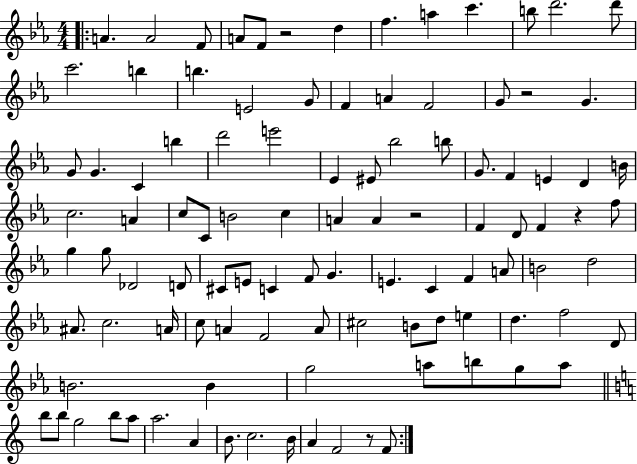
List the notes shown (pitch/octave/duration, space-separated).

A4/q. A4/h F4/e A4/e F4/e R/h D5/q F5/q. A5/q C6/q. B5/e D6/h. D6/e C6/h. B5/q B5/q. E4/h G4/e F4/q A4/q F4/h G4/e R/h G4/q. G4/e G4/q. C4/q B5/q D6/h E6/h Eb4/q E#4/e Bb5/h B5/e G4/e. F4/q E4/q D4/q B4/s C5/h. A4/q C5/e C4/e B4/h C5/q A4/q A4/q R/h F4/q D4/e F4/q R/q F5/e G5/q G5/e Db4/h D4/e C#4/e E4/e C4/q F4/e G4/q. E4/q. C4/q F4/q A4/e B4/h D5/h A#4/e. C5/h. A4/s C5/e A4/q F4/h A4/e C#5/h B4/e D5/e E5/q D5/q. F5/h D4/e B4/h. B4/q G5/h A5/e B5/e G5/e A5/e B5/e B5/e G5/h B5/e A5/e A5/h. A4/q B4/e. C5/h. B4/s A4/q F4/h R/e F4/e